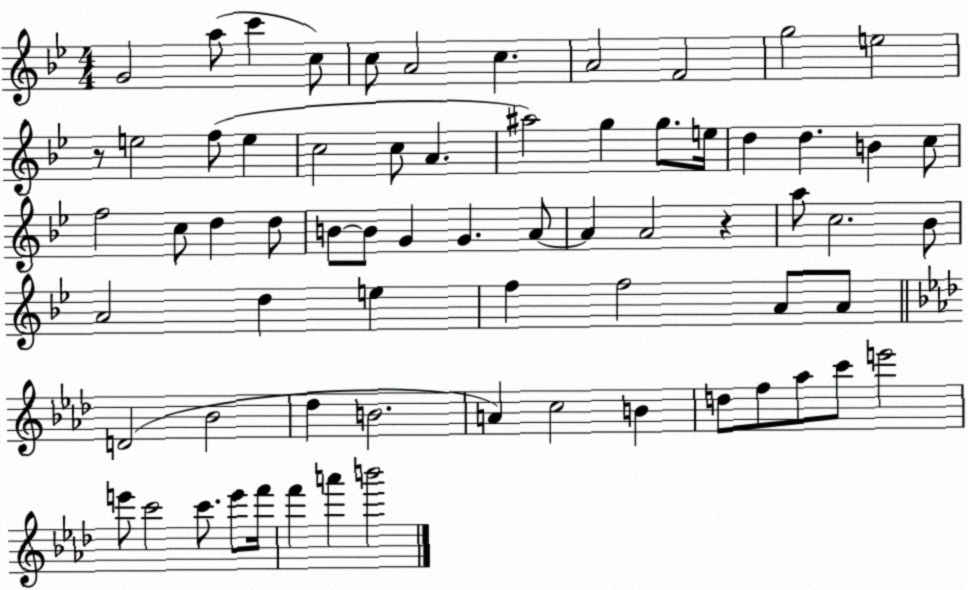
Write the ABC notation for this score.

X:1
T:
M:4/4
L:1/8
K:Bb
G4 (a c'2 c) | c A4 c3 | A4 F4 | g4 =e4 |
z =e4 (f =e2 | c4 c A3 | ^a4) g2 g3/2 =e/2 | d2 d3 =B2 c |
f4 c d2 d | =B- =B G2 G3 A- | A2 A4 z2 | a c6 B |
A4 d2 =e2 | f2 f4 A A ||
K:Ab
(=D4 B4 | d2 =B6 | =A2) c4 =B2 | =d f a c' =e'4 |
=e' c'4 c'3/2 =e' f'/2 | f'2 =a'2 =b'4 |]